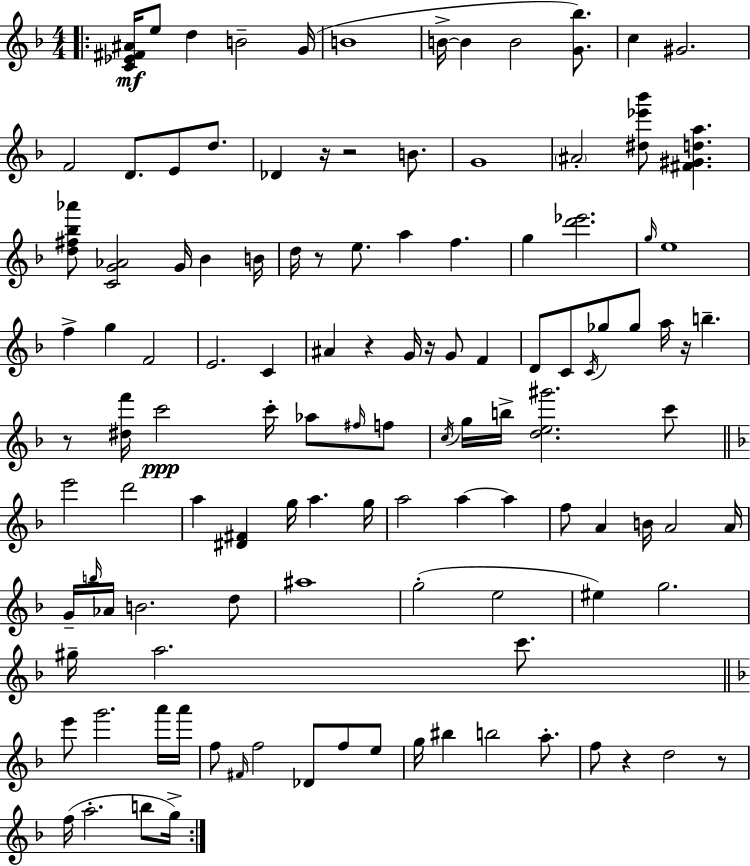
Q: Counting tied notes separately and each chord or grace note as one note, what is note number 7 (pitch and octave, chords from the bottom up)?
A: B4